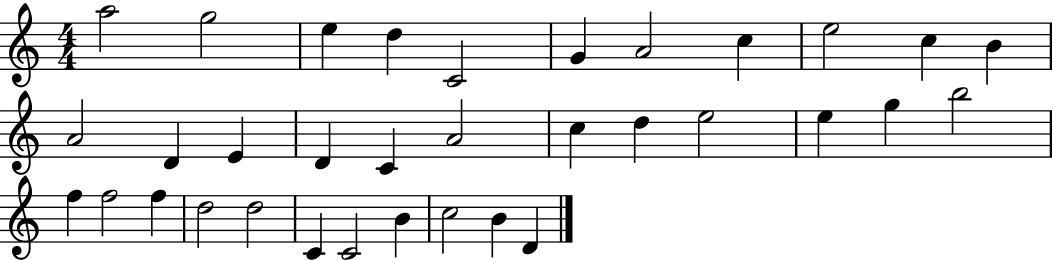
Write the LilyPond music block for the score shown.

{
  \clef treble
  \numericTimeSignature
  \time 4/4
  \key c \major
  a''2 g''2 | e''4 d''4 c'2 | g'4 a'2 c''4 | e''2 c''4 b'4 | \break a'2 d'4 e'4 | d'4 c'4 a'2 | c''4 d''4 e''2 | e''4 g''4 b''2 | \break f''4 f''2 f''4 | d''2 d''2 | c'4 c'2 b'4 | c''2 b'4 d'4 | \break \bar "|."
}